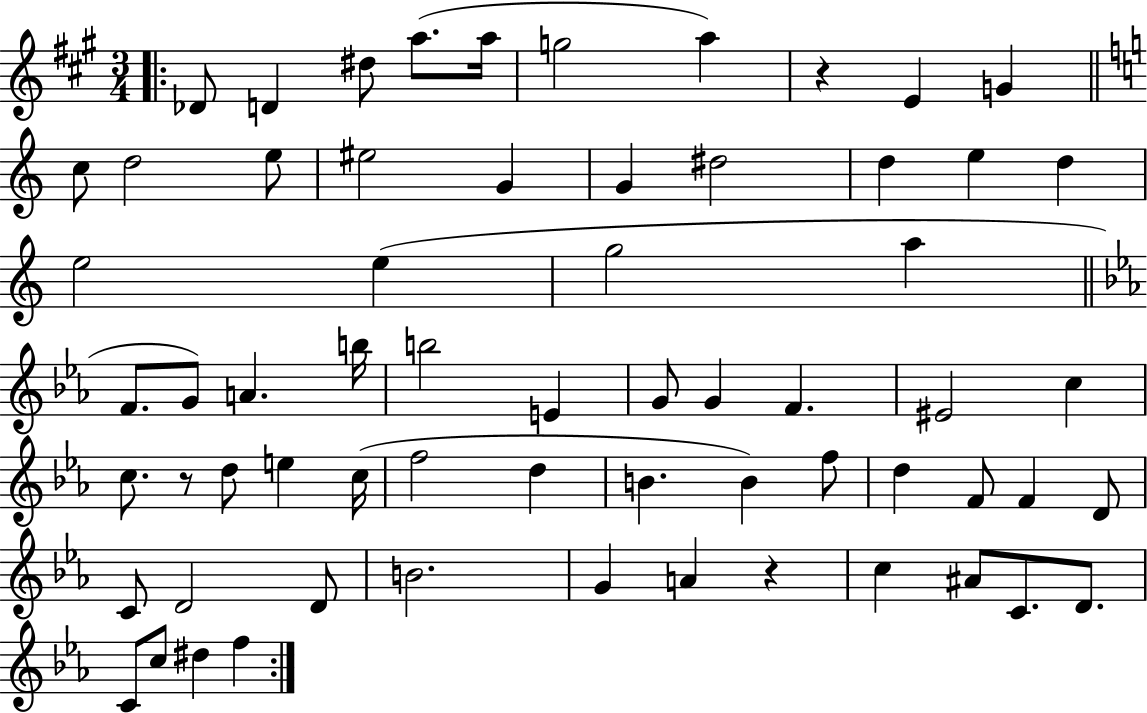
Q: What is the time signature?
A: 3/4